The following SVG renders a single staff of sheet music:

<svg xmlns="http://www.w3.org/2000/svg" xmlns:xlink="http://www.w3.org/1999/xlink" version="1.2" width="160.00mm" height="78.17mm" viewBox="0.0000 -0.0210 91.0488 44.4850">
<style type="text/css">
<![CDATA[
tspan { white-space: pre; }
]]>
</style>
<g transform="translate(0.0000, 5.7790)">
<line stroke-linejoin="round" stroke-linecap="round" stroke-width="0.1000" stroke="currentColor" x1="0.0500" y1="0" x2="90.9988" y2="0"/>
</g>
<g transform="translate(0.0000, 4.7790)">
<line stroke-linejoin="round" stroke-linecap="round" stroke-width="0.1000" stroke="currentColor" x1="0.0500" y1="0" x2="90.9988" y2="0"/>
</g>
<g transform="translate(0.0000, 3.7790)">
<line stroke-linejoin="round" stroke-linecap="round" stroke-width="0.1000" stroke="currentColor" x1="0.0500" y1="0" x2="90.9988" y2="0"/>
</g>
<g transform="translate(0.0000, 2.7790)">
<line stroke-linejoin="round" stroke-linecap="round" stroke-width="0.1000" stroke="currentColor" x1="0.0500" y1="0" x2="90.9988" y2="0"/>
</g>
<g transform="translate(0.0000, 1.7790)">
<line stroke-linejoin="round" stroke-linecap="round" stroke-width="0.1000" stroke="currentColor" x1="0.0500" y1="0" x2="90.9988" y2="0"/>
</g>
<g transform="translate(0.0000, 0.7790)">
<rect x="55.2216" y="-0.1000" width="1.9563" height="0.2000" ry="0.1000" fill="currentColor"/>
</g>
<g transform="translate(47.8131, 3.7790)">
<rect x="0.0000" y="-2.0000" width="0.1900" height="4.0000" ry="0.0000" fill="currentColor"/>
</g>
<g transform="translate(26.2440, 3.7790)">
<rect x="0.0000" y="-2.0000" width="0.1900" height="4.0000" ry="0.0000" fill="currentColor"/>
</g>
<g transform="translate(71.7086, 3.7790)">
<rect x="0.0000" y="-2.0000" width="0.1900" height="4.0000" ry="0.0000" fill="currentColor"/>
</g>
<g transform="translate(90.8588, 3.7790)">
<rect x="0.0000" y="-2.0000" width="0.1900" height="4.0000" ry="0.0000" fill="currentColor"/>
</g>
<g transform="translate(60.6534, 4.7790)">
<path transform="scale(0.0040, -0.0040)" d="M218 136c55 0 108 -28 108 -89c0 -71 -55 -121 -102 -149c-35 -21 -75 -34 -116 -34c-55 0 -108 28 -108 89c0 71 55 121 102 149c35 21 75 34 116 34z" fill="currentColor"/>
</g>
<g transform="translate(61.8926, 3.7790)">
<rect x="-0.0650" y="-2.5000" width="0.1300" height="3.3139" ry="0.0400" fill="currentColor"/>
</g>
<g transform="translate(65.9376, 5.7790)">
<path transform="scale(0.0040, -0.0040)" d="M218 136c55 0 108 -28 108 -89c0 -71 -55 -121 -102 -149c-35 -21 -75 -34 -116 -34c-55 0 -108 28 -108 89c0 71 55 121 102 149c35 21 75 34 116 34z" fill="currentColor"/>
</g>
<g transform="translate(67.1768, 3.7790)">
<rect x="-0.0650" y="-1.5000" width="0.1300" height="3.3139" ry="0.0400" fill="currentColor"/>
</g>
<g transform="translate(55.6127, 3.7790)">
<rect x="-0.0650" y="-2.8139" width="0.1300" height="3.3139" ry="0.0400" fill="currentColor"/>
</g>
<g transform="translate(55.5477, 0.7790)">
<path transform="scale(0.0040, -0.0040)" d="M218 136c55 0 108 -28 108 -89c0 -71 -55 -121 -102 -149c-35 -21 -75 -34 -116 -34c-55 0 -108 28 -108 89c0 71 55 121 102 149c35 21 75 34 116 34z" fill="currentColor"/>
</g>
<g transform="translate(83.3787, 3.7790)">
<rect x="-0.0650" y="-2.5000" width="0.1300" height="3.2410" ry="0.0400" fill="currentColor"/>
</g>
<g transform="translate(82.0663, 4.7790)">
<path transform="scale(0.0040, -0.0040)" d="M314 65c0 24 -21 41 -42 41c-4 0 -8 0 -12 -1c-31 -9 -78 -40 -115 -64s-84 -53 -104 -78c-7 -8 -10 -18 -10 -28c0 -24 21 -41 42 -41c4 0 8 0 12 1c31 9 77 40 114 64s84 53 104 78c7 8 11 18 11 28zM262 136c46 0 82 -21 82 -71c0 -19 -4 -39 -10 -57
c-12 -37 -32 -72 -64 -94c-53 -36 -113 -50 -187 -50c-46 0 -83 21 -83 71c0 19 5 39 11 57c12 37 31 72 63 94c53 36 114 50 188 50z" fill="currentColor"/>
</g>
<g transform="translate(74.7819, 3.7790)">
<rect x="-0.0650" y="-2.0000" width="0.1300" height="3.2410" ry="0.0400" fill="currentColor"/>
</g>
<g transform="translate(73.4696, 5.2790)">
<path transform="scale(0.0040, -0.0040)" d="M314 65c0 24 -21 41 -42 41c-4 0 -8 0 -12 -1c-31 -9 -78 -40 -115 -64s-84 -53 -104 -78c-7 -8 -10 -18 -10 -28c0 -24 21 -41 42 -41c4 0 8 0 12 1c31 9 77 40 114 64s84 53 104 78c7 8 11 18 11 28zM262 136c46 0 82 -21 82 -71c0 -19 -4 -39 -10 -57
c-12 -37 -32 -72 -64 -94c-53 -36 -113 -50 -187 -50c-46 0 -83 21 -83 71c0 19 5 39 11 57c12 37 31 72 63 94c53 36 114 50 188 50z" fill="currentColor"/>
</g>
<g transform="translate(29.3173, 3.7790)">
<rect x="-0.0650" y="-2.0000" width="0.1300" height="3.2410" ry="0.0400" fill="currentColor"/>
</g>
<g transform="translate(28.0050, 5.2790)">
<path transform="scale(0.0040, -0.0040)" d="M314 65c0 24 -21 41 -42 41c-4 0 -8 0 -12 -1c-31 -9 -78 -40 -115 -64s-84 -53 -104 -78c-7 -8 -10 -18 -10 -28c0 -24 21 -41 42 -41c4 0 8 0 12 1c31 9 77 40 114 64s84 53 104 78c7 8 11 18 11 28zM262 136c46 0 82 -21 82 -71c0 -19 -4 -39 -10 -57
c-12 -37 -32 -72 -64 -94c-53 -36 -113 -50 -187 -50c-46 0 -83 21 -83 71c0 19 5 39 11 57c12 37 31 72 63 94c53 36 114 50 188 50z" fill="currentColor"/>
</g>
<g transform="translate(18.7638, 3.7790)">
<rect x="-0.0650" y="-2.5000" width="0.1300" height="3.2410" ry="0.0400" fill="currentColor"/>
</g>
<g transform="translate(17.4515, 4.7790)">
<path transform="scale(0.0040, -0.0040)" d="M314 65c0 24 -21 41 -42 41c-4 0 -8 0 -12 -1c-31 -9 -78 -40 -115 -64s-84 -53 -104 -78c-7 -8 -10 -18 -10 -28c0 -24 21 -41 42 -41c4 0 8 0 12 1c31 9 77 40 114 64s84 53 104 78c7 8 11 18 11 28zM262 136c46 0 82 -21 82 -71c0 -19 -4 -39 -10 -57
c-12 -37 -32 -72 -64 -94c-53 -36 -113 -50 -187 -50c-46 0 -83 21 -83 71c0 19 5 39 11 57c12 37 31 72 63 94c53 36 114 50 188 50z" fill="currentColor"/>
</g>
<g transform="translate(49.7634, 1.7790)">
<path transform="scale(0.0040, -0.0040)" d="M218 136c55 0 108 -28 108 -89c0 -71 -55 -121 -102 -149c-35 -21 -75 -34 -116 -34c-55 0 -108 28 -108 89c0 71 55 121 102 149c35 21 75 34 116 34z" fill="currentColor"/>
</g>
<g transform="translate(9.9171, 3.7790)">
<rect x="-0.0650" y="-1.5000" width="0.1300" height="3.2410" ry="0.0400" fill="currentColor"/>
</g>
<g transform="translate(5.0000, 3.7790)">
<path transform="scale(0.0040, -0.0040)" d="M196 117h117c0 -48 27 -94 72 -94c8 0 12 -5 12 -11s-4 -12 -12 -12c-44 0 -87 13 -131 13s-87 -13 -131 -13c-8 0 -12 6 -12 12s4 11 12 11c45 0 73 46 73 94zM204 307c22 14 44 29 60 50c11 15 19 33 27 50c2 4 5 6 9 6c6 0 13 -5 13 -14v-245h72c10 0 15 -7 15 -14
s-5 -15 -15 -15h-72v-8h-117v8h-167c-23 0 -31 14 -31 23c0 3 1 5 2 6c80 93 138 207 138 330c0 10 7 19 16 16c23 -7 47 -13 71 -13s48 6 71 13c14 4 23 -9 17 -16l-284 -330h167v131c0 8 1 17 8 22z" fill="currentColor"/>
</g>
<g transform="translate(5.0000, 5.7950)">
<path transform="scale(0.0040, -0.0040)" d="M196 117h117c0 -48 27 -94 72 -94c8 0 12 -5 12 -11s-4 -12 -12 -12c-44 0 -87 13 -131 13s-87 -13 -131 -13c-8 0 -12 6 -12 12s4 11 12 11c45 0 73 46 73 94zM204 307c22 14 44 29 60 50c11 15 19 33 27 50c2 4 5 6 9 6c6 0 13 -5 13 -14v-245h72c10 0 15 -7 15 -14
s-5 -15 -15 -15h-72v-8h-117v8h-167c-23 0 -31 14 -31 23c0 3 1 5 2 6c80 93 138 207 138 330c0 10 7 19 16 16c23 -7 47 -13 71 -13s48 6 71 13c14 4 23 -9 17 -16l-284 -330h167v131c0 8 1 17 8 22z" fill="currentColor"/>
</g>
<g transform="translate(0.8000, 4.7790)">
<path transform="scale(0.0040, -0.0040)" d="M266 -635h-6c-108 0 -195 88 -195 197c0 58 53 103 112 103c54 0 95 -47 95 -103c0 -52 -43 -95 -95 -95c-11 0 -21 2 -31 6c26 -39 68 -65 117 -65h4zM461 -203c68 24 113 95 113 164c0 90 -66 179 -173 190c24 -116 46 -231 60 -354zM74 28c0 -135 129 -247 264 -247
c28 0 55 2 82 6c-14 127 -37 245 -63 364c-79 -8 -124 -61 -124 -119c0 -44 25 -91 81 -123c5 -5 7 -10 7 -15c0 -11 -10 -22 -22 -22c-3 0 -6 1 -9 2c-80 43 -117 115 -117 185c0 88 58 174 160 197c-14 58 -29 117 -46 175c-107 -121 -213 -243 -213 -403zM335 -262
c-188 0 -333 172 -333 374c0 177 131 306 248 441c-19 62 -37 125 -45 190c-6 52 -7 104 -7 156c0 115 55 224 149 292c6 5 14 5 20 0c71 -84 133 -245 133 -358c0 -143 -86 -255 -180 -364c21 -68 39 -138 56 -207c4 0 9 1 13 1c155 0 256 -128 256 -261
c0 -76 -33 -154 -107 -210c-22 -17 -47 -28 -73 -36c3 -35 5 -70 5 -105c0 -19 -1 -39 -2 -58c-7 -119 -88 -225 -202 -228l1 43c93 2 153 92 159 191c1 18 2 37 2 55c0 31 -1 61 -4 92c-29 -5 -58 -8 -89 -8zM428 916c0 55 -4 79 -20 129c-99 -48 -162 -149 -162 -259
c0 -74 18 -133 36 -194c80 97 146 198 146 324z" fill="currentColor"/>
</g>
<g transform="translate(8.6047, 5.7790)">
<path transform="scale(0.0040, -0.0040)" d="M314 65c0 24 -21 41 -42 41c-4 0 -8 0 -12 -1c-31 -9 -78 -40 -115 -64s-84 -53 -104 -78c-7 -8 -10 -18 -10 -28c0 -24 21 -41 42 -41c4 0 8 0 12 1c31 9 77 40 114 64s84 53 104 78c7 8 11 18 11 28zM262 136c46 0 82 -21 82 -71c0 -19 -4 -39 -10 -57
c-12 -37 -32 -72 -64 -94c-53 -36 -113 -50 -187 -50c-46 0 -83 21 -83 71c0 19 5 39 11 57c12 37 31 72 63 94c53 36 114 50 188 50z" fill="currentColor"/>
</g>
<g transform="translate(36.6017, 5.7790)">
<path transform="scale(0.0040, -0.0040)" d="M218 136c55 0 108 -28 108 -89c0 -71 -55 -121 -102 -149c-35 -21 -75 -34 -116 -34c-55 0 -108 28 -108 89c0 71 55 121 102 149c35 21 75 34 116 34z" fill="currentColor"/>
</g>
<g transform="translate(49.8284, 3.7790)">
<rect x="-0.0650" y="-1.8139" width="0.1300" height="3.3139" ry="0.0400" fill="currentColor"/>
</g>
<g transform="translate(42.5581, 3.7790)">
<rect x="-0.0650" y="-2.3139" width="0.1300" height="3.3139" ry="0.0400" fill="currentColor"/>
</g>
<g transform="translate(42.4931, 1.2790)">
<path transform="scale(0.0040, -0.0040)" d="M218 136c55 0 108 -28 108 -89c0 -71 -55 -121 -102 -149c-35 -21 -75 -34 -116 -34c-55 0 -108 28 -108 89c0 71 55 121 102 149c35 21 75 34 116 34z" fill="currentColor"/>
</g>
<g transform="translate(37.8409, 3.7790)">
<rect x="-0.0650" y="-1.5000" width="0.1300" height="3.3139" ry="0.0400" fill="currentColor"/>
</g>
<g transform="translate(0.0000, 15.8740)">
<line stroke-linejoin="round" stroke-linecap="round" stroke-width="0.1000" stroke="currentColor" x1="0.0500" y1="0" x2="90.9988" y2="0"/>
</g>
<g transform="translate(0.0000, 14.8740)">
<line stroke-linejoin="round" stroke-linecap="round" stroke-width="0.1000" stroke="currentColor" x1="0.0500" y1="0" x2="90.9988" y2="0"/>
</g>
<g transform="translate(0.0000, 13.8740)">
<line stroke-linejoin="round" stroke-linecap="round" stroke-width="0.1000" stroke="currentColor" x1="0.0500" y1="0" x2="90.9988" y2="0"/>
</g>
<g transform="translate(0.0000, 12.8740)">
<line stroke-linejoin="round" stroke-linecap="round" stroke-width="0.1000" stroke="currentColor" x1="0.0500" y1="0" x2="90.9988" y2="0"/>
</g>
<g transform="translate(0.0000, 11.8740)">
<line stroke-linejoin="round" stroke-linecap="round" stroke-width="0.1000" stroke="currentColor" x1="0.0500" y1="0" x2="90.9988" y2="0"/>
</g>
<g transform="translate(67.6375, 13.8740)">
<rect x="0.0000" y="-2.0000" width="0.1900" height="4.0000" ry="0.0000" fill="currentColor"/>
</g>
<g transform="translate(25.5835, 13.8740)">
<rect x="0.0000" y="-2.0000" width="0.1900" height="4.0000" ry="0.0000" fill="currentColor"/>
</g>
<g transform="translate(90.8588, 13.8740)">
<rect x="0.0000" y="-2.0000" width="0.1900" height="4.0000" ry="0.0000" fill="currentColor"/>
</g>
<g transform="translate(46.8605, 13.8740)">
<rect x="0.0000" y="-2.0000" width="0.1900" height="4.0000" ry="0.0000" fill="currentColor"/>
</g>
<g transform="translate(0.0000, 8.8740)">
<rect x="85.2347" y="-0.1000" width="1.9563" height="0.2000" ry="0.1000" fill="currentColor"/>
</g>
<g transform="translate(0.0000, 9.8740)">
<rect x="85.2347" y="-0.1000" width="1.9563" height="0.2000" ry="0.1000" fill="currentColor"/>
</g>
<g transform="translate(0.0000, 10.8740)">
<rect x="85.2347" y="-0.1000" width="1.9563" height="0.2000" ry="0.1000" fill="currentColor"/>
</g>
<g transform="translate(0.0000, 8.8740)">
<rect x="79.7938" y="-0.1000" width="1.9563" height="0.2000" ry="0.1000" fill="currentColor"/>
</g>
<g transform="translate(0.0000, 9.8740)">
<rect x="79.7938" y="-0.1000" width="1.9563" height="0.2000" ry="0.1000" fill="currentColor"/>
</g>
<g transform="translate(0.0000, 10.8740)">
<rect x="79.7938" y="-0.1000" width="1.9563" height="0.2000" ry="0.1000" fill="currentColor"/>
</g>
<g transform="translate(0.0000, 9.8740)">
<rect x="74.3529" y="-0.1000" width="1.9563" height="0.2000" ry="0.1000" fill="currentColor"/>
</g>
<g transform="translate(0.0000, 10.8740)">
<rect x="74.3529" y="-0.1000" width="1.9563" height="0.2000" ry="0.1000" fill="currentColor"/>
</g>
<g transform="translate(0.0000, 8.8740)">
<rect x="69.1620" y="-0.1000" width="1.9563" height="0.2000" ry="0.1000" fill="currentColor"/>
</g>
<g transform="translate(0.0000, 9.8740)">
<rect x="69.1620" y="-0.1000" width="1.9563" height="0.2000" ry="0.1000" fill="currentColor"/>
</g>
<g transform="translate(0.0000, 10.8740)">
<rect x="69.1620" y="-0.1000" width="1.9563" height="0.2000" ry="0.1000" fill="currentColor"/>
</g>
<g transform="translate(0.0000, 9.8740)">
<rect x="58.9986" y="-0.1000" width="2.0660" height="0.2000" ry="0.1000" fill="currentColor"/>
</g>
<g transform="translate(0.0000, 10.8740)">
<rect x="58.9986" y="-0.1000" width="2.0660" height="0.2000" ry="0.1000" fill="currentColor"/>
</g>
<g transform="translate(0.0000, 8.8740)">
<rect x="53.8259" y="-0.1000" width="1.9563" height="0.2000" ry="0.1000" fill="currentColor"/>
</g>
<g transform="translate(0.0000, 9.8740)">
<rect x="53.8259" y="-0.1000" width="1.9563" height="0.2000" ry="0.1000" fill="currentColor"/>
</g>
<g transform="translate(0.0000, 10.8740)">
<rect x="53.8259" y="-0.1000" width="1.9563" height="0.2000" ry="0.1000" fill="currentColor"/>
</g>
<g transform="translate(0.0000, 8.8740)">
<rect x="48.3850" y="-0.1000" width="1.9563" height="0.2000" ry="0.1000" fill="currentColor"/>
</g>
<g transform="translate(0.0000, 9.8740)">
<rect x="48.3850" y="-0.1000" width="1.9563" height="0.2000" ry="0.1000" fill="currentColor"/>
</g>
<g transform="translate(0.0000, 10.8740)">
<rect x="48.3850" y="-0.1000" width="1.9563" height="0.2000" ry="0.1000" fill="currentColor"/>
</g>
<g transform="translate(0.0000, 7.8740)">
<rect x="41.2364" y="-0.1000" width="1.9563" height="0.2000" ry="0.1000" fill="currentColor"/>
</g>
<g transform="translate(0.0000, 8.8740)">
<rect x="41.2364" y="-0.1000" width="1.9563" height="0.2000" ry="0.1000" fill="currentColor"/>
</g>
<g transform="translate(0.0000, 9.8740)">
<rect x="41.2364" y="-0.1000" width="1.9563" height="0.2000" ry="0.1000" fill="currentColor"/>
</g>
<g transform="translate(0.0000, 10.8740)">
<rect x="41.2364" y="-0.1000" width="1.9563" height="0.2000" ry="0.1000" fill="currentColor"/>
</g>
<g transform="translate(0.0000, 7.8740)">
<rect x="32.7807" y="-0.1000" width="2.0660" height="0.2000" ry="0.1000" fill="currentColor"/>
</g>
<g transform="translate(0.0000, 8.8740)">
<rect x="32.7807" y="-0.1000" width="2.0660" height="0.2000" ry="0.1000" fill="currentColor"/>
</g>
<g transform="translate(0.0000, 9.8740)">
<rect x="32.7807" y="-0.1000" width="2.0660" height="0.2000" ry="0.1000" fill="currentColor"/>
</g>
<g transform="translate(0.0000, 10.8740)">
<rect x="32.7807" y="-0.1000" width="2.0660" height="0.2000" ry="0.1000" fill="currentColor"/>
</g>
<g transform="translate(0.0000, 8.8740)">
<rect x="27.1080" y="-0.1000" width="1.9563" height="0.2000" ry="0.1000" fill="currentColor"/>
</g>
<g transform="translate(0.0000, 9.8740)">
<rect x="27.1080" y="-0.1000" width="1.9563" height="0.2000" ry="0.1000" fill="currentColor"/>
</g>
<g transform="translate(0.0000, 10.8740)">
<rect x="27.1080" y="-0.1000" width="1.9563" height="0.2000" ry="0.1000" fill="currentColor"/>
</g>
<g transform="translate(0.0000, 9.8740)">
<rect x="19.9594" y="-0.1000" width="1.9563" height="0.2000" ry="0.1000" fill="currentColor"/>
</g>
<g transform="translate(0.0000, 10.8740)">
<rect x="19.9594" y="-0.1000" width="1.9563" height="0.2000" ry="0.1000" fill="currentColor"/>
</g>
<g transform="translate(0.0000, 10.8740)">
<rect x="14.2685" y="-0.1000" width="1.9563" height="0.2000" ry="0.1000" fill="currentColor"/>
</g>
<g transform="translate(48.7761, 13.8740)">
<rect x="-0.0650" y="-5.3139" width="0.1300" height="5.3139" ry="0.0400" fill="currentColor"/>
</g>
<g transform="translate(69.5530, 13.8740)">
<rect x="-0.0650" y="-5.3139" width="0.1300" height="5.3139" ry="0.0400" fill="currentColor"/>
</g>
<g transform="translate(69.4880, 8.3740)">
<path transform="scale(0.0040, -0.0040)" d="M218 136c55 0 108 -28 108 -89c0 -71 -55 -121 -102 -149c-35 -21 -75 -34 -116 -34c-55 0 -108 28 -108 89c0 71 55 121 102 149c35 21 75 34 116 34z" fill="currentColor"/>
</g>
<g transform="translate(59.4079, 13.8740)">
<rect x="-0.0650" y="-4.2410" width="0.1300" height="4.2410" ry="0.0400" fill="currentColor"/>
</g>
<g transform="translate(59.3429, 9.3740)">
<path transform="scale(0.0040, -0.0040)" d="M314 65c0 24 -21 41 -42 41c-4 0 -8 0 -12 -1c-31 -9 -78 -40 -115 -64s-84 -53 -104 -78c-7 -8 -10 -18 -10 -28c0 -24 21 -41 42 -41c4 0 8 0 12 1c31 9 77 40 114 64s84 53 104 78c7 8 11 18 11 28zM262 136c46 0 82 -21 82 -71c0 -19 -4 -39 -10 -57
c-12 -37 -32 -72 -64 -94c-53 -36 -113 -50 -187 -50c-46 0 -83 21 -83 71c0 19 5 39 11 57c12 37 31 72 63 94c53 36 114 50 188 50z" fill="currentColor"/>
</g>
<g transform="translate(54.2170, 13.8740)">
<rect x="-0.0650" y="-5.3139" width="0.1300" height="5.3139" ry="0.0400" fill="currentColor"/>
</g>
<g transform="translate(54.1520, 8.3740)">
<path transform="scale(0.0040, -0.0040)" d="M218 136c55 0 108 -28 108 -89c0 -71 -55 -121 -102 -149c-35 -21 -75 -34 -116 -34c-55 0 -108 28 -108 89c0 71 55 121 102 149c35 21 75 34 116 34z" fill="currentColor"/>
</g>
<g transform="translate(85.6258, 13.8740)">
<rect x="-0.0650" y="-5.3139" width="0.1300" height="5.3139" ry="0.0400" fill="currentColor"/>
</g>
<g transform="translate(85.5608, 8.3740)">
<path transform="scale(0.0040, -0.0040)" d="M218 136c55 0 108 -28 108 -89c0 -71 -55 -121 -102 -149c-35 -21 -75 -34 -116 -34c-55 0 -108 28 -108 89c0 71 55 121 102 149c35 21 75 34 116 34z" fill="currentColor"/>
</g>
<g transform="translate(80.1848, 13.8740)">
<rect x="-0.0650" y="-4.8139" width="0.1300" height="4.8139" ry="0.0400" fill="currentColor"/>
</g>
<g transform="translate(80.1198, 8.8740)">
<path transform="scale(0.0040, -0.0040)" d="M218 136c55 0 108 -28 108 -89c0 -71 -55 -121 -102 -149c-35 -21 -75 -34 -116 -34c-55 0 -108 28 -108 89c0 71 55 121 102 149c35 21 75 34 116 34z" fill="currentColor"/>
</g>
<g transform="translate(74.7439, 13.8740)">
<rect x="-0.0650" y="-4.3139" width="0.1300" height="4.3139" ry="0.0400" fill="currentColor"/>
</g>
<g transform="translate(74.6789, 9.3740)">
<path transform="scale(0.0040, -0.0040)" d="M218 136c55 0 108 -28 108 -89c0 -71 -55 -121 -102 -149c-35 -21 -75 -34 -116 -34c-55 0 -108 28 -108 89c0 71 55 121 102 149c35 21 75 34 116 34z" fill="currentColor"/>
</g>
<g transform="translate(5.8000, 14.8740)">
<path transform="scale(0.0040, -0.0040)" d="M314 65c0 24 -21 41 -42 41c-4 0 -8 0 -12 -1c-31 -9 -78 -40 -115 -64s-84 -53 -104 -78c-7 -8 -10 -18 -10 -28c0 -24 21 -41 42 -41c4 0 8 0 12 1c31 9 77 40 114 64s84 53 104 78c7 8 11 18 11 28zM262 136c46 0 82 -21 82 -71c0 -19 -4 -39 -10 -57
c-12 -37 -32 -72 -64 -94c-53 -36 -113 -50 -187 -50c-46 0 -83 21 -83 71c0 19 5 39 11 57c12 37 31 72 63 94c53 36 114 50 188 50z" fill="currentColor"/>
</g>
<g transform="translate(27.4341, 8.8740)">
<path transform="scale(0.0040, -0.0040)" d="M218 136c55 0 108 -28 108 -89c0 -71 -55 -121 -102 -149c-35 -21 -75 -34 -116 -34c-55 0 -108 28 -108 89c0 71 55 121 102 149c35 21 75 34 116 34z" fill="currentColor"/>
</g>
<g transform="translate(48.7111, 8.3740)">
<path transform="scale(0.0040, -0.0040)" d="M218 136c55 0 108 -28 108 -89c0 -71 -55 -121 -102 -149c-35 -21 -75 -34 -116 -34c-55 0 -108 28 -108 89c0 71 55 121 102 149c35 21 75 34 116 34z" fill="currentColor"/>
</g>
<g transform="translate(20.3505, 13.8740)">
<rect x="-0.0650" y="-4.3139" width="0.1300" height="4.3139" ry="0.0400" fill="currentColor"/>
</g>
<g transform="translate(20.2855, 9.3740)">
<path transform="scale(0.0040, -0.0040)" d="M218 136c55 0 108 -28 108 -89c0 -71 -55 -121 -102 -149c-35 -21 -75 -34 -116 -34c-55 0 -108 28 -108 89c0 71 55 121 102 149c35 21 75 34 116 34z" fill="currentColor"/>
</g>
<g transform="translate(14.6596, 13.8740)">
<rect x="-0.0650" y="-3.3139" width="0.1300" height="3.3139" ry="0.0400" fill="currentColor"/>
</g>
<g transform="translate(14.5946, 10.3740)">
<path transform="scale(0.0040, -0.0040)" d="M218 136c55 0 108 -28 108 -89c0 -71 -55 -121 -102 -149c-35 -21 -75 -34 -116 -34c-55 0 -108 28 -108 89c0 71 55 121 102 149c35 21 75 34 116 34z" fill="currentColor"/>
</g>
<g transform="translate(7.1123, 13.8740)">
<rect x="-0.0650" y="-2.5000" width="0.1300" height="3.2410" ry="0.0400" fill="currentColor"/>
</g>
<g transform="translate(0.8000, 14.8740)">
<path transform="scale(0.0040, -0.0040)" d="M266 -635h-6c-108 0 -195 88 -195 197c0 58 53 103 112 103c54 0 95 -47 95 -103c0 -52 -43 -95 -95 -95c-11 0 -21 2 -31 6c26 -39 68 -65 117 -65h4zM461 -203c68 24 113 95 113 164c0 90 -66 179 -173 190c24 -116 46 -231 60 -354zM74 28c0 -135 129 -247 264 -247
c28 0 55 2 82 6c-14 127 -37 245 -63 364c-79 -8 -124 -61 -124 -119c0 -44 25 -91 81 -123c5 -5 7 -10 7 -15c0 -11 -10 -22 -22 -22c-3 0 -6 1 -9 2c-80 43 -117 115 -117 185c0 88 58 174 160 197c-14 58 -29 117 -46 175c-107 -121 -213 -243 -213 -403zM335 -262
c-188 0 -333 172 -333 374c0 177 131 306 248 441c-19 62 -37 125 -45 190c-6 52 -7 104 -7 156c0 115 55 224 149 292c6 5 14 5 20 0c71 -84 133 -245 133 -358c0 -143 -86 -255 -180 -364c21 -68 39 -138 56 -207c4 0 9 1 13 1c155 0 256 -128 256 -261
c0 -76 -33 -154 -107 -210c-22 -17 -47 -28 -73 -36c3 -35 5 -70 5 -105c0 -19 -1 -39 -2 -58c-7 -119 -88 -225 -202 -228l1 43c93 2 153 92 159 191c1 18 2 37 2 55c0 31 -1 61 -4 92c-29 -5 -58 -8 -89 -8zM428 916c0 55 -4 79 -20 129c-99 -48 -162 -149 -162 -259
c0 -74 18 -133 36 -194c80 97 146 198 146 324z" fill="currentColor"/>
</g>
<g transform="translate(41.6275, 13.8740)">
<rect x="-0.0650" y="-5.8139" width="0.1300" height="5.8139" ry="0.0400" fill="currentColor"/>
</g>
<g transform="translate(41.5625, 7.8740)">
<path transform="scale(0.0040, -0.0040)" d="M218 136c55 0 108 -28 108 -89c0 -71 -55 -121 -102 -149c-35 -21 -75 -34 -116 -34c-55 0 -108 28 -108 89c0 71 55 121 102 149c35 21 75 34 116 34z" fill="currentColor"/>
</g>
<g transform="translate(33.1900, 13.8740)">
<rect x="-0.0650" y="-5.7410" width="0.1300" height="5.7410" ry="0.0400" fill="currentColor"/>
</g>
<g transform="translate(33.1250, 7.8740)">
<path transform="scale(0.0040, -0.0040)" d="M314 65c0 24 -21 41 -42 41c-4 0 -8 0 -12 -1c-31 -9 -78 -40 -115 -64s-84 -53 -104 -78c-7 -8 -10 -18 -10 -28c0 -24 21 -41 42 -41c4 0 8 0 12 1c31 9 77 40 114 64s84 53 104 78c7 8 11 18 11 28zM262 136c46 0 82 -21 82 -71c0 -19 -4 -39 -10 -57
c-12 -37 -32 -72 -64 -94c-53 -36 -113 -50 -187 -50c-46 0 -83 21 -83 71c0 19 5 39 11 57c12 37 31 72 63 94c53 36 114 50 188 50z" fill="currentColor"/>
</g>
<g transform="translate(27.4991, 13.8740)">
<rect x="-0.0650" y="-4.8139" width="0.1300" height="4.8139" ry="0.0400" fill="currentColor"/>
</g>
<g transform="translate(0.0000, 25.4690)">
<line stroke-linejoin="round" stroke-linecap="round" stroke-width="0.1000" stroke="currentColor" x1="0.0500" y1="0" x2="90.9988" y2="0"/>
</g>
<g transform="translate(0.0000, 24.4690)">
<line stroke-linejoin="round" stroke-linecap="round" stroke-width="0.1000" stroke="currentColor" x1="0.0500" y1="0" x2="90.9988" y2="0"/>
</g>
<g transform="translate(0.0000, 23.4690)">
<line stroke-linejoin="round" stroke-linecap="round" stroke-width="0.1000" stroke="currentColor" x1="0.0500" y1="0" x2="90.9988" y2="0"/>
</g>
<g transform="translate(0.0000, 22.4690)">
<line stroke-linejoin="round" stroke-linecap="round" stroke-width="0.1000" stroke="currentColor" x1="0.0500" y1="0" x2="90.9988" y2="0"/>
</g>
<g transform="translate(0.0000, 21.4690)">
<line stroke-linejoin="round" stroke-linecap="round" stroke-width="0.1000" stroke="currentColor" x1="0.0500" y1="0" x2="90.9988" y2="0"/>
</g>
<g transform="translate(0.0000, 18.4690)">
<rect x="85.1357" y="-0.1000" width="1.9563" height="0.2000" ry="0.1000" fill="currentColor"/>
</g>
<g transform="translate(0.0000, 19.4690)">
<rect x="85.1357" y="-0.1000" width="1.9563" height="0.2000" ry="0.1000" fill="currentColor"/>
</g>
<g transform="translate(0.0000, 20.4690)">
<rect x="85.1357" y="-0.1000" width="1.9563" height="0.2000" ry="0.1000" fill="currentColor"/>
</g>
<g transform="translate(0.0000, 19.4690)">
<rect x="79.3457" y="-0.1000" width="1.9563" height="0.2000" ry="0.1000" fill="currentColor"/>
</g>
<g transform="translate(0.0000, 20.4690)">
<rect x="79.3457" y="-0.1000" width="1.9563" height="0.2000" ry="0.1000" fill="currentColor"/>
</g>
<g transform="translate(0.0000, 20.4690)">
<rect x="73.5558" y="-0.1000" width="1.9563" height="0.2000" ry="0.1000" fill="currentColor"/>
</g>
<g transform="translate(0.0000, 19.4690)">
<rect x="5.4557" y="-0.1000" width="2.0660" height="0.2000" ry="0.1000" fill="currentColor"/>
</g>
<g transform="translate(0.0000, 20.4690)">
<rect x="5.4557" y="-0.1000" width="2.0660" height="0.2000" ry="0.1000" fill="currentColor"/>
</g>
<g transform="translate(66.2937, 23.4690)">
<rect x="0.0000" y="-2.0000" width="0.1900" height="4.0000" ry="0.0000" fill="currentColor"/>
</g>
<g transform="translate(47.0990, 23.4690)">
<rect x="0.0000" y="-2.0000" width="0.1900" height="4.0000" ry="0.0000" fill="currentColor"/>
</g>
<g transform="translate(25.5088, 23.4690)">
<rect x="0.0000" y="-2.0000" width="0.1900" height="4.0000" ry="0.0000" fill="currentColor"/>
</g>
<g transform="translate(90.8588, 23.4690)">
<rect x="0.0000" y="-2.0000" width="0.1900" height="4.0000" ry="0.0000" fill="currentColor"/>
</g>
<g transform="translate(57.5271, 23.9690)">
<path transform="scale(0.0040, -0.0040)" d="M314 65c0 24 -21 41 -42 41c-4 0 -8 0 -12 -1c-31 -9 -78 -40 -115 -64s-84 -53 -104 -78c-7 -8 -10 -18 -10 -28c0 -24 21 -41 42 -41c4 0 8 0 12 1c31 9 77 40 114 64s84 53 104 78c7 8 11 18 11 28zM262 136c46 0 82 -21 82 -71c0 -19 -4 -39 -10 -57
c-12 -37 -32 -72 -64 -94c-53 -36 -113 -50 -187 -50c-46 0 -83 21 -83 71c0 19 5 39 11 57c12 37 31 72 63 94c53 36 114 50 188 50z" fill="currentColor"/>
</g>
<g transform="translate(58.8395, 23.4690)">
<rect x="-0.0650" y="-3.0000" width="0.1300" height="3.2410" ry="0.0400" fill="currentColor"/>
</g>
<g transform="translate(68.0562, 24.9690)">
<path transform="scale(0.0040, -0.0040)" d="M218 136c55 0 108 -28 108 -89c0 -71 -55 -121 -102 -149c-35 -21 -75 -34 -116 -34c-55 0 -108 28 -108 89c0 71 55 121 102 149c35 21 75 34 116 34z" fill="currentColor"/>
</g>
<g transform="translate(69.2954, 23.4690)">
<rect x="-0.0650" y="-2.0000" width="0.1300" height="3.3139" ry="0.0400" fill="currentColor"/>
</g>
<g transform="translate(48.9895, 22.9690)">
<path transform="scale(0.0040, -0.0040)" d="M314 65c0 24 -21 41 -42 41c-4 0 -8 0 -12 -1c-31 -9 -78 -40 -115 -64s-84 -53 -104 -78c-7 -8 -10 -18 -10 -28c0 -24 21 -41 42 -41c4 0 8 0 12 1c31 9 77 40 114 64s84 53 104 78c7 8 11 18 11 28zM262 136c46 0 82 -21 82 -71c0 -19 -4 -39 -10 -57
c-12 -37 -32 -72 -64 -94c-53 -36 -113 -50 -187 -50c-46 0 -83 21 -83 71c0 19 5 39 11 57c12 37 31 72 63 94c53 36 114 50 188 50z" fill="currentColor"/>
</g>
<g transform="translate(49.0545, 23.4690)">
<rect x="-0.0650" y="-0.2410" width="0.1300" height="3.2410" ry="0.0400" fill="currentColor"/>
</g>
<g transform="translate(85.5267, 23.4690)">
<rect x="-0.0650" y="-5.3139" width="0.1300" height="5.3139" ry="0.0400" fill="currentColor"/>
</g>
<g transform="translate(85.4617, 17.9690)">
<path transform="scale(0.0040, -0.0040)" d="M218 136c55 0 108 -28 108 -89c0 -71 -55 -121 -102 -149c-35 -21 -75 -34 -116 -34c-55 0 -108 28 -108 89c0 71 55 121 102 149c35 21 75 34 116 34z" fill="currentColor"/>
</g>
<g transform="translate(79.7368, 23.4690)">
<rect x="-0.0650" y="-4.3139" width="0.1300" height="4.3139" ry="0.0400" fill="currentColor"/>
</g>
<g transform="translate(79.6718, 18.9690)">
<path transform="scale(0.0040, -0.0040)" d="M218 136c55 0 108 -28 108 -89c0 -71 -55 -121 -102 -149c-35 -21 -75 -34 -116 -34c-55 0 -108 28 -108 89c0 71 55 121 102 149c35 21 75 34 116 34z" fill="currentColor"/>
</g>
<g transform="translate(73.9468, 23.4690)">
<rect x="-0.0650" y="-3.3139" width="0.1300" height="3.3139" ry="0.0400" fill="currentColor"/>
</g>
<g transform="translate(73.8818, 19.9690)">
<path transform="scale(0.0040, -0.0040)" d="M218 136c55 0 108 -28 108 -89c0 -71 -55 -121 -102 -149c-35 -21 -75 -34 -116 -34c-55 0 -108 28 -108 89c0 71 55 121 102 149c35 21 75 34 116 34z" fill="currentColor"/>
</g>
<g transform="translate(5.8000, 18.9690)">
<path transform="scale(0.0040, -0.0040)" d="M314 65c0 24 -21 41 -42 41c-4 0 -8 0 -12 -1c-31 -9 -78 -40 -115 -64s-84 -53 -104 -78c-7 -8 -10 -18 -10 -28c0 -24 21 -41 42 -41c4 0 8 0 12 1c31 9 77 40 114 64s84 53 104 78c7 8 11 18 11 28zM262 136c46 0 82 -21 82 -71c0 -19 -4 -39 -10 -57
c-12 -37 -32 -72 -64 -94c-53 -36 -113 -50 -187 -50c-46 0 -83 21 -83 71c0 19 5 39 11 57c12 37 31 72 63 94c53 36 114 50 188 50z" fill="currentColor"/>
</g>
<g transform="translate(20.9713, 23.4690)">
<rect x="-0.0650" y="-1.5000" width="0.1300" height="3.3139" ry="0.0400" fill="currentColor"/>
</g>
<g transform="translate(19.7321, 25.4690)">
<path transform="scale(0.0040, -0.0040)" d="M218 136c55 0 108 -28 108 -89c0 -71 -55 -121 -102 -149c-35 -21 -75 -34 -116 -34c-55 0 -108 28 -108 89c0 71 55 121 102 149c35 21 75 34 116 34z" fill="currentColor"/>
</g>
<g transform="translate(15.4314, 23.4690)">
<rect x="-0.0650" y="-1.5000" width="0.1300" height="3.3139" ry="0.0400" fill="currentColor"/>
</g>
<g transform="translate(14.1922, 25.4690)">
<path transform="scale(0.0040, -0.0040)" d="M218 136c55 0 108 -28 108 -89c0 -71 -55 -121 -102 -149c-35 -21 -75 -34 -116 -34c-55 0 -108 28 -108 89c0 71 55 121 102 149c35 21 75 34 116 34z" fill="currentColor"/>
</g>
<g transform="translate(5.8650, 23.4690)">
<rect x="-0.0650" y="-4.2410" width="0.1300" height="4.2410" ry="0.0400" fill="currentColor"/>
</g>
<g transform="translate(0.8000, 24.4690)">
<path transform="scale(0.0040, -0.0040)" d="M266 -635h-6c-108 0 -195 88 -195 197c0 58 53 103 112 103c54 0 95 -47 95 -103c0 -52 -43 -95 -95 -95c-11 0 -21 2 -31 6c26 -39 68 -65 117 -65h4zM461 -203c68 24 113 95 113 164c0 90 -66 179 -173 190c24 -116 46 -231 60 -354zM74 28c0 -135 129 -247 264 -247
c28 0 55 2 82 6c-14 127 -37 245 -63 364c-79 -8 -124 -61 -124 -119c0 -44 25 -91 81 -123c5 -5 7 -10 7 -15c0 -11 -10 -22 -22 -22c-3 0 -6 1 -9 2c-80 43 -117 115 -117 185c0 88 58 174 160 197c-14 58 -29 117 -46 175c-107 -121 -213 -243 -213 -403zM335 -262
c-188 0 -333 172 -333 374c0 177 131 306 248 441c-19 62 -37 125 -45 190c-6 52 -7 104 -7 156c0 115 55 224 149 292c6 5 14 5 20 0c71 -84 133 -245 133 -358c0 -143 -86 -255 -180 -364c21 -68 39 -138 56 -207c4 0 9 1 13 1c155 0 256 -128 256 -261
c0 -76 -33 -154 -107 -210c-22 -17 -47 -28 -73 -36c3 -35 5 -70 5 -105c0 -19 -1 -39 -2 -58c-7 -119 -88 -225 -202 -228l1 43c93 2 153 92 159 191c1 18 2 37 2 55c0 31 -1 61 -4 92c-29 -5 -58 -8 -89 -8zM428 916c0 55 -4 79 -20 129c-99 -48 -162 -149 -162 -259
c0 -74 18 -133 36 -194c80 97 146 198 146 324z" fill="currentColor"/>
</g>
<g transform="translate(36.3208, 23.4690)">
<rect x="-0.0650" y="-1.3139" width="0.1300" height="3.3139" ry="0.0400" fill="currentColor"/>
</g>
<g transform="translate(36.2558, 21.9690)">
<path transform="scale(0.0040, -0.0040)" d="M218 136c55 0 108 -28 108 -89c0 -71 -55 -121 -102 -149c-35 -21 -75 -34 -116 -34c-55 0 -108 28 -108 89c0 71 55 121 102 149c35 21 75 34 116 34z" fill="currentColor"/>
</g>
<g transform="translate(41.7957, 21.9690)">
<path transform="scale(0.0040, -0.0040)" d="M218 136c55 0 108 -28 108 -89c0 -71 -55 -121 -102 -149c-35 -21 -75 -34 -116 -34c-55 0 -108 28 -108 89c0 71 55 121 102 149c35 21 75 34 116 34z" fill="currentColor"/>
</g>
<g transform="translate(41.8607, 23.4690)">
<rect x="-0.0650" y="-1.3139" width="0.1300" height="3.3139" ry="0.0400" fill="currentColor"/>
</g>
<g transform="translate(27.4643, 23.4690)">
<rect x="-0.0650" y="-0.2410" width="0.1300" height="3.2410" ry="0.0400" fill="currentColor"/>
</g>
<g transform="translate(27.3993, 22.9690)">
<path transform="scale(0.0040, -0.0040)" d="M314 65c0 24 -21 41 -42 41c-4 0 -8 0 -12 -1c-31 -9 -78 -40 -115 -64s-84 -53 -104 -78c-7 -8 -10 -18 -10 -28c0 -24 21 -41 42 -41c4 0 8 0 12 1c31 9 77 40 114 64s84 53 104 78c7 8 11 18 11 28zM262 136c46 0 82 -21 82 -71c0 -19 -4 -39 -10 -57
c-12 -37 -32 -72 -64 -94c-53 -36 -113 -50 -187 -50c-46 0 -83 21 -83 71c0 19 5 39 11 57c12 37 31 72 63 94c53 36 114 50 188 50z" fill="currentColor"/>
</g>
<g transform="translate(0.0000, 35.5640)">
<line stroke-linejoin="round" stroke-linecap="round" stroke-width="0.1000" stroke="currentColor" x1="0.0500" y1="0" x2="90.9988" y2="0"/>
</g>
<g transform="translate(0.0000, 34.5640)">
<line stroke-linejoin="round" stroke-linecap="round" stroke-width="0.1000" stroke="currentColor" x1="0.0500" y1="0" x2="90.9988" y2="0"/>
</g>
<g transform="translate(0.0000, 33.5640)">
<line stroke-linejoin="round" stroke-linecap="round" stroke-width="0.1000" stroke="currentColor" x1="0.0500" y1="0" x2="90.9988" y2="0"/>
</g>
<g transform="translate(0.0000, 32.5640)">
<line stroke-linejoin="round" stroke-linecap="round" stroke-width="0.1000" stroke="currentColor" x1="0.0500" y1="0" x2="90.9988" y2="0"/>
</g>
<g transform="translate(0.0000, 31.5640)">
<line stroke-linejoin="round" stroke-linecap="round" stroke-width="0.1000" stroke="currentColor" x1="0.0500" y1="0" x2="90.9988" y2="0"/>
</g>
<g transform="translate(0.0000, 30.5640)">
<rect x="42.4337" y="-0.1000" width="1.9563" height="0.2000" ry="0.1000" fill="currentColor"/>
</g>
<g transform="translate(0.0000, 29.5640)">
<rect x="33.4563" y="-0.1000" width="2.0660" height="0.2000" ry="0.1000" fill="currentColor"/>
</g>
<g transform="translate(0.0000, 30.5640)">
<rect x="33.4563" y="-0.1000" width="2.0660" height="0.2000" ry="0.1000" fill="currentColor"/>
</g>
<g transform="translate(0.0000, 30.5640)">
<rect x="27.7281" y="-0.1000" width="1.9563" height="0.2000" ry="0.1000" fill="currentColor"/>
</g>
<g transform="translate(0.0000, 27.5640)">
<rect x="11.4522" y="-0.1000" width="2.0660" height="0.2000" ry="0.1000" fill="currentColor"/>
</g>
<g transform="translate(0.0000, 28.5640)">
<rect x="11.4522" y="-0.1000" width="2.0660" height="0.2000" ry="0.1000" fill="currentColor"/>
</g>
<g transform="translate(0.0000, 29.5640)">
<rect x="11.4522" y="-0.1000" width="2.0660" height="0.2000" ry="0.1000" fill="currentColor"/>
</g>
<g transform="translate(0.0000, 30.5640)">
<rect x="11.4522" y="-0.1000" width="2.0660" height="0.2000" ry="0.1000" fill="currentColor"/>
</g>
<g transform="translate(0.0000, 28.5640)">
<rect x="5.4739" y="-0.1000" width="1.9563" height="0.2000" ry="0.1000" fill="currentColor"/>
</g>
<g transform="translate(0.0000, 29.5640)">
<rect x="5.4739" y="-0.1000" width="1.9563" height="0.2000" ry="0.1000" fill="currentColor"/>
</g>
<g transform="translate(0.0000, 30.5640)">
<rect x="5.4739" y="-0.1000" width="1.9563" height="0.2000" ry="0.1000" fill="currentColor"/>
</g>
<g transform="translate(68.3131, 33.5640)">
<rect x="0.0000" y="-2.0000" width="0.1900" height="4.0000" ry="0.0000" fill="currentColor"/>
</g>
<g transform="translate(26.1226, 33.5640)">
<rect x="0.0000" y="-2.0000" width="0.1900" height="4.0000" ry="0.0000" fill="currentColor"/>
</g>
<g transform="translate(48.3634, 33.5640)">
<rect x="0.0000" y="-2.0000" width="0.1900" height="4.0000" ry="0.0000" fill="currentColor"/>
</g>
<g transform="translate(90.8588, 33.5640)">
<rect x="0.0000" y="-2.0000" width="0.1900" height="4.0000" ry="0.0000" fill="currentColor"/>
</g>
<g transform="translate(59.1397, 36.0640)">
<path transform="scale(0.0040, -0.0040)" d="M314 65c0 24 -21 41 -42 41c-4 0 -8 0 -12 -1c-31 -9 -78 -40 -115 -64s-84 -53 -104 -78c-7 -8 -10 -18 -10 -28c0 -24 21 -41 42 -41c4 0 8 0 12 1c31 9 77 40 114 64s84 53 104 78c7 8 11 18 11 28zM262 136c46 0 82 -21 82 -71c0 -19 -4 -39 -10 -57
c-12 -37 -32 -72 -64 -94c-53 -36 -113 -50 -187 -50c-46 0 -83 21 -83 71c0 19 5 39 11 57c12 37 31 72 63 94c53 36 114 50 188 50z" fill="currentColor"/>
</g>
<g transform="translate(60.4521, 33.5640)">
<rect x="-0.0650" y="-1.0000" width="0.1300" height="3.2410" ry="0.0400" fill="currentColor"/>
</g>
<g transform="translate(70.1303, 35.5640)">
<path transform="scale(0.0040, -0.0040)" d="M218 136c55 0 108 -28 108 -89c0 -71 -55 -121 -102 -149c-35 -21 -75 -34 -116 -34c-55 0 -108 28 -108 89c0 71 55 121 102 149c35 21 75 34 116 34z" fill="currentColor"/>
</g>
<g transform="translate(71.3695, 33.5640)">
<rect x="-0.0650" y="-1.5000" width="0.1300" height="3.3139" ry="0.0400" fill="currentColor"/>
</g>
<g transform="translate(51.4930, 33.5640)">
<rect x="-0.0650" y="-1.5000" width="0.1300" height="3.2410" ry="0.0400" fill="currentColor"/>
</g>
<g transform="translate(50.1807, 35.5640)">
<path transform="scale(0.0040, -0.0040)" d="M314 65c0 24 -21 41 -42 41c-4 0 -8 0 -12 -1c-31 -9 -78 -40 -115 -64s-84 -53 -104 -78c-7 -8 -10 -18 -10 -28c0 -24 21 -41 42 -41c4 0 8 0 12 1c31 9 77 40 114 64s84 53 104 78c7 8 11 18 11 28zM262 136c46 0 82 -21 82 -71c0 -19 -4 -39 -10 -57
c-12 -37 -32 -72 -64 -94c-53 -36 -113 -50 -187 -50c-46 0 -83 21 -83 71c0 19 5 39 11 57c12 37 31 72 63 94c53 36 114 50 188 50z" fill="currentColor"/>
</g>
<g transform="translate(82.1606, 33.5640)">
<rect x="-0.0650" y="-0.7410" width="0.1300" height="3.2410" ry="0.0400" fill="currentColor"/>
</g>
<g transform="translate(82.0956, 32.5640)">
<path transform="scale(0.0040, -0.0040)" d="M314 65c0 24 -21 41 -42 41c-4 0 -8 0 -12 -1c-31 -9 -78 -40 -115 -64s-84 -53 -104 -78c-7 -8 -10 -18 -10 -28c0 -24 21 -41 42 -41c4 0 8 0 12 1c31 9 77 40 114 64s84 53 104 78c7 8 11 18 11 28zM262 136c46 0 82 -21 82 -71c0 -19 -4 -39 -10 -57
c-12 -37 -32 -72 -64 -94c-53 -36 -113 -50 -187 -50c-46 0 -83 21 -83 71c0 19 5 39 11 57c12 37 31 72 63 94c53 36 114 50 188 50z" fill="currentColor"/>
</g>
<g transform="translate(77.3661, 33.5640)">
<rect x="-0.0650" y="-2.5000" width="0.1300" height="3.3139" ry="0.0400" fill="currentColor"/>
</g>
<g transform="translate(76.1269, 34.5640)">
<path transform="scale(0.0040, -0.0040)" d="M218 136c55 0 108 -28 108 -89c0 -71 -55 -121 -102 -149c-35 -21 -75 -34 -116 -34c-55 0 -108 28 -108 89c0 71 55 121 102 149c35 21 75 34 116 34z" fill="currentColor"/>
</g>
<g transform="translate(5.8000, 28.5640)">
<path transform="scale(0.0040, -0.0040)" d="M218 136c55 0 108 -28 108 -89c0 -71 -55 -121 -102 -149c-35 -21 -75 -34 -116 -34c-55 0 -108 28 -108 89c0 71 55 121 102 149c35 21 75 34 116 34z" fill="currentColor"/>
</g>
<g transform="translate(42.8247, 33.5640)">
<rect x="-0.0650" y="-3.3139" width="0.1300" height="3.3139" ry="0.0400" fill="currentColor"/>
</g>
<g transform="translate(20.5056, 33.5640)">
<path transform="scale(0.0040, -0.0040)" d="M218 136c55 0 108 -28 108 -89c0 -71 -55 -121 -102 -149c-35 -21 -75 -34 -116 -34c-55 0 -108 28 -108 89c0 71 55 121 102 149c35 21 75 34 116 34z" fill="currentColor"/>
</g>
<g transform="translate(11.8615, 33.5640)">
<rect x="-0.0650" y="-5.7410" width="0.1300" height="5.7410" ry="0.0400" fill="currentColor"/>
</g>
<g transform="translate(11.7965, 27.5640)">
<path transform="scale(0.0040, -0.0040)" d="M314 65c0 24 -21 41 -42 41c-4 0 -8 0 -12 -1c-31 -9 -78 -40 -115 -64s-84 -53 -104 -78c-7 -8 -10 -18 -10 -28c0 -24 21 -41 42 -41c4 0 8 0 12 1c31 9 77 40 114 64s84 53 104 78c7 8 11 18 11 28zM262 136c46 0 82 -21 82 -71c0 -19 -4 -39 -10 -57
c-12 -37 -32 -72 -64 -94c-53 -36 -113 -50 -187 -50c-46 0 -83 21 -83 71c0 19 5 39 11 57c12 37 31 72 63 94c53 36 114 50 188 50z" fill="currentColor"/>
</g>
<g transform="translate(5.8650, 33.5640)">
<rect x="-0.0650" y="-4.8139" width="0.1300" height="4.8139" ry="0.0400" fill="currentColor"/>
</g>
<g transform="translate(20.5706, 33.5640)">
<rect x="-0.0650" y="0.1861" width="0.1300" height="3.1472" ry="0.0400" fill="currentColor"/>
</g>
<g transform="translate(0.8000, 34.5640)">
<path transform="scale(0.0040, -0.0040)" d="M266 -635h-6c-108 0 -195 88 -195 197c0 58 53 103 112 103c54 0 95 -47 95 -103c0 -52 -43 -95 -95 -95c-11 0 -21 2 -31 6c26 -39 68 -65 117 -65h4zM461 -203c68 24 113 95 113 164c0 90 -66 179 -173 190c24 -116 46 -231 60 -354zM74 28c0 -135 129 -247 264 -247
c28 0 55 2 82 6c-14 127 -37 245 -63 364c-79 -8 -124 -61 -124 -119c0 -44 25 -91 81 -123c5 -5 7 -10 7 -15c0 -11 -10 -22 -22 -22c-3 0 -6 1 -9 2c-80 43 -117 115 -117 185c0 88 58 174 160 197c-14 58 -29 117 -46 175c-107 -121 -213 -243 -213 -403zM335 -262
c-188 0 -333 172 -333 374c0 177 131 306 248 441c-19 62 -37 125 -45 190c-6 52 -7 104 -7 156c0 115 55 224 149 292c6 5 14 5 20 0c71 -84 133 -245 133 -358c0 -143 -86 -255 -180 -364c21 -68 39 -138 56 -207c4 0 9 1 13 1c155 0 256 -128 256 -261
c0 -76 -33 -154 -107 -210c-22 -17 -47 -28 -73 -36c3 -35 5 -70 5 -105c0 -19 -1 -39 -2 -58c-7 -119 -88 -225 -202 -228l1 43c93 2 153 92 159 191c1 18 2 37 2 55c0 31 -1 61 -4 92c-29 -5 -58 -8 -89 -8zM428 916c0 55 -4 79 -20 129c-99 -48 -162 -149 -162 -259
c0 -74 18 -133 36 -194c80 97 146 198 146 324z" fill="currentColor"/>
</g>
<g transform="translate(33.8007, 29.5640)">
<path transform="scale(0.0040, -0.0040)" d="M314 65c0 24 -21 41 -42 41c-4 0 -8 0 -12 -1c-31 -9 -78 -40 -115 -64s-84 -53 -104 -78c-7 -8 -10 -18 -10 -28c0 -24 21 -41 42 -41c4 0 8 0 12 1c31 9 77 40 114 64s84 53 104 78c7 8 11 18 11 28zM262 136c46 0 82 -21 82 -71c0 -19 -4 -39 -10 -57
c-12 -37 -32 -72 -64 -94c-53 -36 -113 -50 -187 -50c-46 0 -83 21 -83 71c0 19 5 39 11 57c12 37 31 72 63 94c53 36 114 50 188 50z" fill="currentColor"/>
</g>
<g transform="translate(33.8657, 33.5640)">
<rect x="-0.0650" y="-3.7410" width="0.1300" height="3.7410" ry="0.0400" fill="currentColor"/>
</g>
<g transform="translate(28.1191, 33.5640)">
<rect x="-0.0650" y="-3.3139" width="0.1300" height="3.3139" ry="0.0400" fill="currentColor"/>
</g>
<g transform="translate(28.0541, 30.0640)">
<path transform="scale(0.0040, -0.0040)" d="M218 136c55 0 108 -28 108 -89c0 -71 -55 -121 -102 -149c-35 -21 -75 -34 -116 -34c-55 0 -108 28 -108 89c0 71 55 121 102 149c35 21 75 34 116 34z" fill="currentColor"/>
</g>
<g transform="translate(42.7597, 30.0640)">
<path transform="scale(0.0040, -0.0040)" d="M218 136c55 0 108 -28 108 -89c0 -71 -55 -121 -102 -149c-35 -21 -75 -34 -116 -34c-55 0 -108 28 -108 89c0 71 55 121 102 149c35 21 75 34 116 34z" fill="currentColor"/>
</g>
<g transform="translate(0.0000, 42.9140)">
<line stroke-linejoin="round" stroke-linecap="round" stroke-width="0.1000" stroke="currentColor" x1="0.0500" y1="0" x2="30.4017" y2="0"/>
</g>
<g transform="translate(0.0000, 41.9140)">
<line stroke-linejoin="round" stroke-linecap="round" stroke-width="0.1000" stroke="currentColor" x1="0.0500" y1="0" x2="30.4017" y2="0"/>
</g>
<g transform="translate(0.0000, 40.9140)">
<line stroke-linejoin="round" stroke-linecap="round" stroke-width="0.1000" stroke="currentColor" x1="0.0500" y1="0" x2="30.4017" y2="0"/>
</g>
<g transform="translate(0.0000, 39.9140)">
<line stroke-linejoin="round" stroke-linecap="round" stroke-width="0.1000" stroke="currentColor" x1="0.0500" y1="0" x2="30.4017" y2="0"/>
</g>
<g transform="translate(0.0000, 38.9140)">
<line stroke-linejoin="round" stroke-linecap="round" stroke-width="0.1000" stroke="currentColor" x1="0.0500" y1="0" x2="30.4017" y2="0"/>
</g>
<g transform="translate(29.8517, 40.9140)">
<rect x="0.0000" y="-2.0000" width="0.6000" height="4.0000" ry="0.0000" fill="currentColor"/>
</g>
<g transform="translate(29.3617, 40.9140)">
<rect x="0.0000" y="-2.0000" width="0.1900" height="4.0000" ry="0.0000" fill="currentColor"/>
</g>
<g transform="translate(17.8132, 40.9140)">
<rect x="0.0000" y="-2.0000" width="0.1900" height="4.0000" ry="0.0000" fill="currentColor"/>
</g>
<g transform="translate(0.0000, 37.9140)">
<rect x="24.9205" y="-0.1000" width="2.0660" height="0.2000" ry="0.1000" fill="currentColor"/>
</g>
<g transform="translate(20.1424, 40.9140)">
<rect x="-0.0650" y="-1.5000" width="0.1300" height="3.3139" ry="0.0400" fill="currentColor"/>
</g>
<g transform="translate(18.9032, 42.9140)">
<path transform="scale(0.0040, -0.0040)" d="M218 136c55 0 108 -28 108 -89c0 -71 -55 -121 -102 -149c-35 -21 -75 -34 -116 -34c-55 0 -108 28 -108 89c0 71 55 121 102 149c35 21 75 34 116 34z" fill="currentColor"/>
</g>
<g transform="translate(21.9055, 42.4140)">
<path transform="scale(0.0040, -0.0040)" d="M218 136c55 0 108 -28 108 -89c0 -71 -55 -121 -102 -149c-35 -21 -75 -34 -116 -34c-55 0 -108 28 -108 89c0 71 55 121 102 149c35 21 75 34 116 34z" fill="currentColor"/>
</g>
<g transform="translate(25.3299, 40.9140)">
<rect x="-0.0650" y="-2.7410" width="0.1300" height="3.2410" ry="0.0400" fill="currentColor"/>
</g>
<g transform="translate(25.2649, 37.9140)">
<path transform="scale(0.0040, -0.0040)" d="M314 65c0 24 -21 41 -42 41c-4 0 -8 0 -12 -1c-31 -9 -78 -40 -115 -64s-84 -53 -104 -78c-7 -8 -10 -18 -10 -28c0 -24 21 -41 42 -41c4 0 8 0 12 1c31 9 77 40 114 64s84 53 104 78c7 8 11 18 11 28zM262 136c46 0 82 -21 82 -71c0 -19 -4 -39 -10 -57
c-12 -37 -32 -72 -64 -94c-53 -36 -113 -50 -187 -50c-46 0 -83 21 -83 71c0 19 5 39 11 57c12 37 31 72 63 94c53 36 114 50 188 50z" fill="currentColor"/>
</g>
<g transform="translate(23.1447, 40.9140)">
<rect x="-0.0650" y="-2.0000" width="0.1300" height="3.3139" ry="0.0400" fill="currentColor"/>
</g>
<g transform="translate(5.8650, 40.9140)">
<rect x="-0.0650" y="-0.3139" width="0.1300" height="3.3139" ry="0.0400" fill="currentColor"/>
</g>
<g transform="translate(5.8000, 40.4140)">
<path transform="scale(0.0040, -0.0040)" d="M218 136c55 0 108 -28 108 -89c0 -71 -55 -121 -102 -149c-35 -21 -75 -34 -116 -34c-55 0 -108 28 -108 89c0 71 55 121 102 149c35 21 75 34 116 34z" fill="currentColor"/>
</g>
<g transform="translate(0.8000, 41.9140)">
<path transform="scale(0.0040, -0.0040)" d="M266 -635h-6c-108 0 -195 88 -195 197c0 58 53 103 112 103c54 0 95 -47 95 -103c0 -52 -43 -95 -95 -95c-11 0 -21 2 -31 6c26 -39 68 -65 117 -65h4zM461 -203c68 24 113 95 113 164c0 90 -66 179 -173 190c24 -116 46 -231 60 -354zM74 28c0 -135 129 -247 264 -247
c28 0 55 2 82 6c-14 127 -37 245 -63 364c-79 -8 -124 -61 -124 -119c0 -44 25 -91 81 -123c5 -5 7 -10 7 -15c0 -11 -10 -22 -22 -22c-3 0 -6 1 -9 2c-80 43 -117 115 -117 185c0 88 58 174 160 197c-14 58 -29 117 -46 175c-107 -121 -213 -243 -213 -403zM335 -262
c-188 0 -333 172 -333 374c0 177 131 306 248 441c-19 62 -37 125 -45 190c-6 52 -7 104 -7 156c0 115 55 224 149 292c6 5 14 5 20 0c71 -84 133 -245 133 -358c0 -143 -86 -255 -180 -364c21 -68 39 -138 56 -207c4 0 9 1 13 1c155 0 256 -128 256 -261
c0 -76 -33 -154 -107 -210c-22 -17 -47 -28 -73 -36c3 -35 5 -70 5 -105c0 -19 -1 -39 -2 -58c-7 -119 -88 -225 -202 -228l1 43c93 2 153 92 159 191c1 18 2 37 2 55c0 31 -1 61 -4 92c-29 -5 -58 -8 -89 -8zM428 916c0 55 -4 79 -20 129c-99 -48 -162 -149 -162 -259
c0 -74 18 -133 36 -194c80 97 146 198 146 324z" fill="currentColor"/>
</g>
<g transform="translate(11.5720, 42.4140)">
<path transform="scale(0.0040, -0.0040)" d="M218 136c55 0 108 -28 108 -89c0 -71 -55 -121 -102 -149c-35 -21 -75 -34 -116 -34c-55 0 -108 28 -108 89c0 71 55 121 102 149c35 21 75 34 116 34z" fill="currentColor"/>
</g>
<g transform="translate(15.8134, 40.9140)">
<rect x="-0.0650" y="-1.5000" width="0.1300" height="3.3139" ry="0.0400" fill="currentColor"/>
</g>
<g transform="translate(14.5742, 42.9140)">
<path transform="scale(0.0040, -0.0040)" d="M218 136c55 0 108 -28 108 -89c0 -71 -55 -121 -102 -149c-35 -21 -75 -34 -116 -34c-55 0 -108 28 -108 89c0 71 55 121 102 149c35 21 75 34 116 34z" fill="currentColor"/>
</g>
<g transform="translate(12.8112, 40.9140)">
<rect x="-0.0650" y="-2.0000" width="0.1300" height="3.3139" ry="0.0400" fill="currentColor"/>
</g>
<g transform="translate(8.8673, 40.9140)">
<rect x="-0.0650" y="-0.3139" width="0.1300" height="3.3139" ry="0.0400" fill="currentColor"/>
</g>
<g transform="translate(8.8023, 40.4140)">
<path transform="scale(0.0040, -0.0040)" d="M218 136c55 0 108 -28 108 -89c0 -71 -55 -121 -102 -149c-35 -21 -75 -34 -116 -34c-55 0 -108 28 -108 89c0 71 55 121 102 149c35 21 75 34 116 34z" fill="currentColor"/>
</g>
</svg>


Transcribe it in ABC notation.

X:1
T:
M:4/4
L:1/8
K:C
E4 G4 | F4 E2 g2 | f2 a2 G2 E2 | F4 G4 |
G4 b2 d'2 | e'2 g'4 g'2 | f'2 f'2 d'4 | f'2 d'2 e'2 f'2 |
d'4 E2 E2 | c4 e2 e2 | c4 A4 | F2 b2 d'2 f'2 |
e'2 g'4 B2 | b2 c'4 b2 | E4 D4 | E2 G2 d4 |
c2 c2 F2 E2 | E2 F2 a4 |]